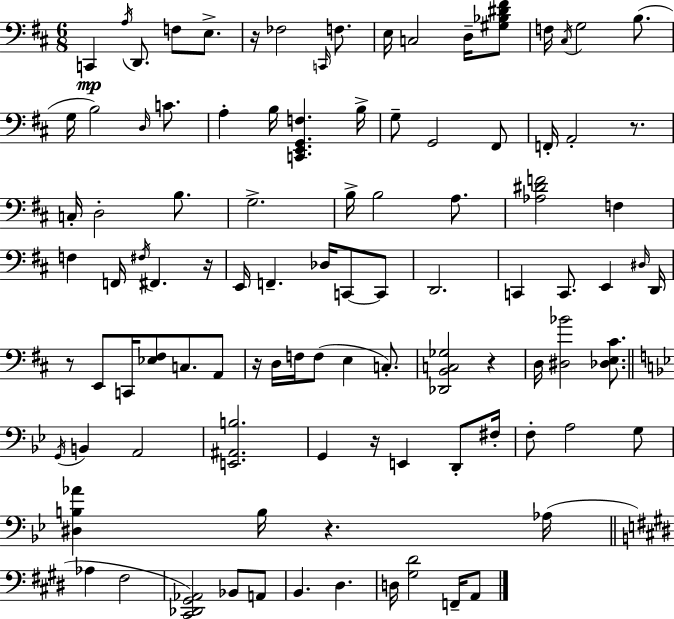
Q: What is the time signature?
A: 6/8